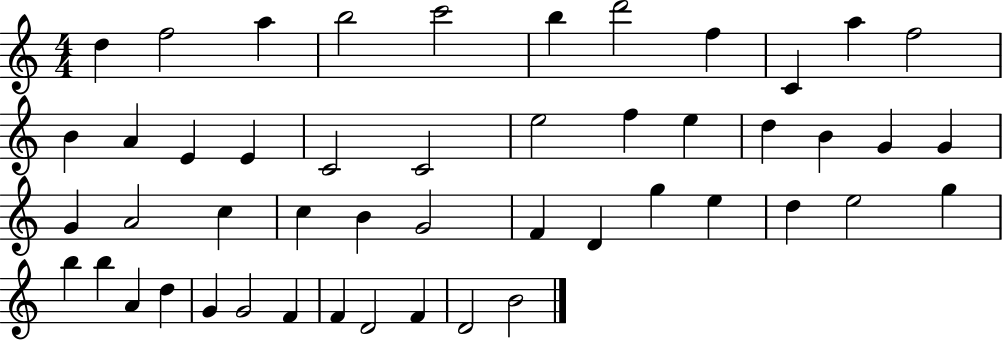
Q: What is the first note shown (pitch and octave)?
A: D5